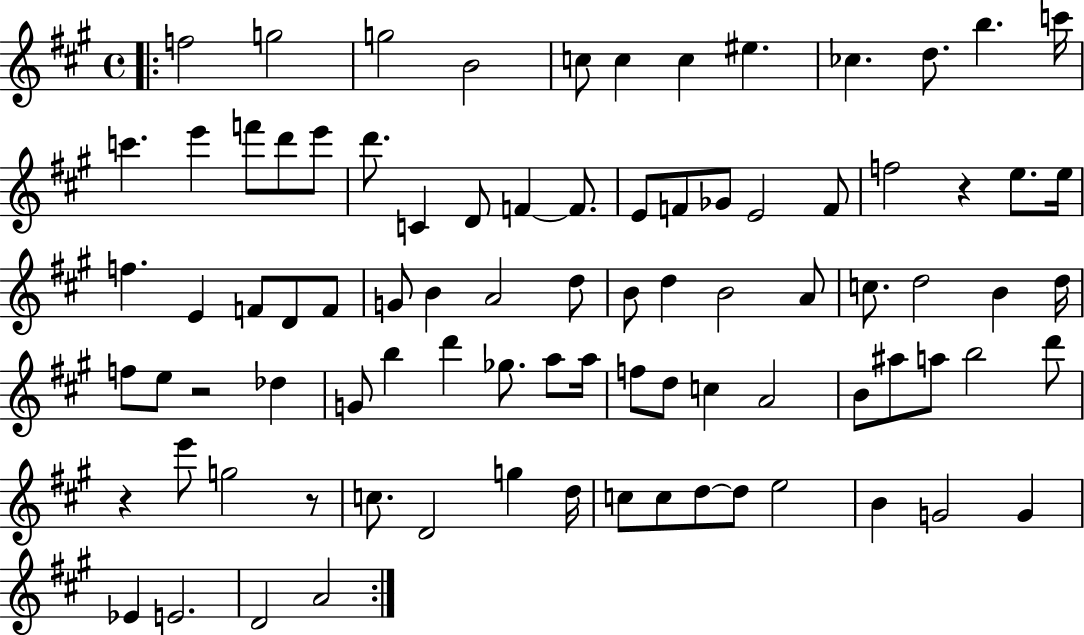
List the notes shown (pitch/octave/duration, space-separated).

F5/h G5/h G5/h B4/h C5/e C5/q C5/q E#5/q. Cb5/q. D5/e. B5/q. C6/s C6/q. E6/q F6/e D6/e E6/e D6/e. C4/q D4/e F4/q F4/e. E4/e F4/e Gb4/e E4/h F4/e F5/h R/q E5/e. E5/s F5/q. E4/q F4/e D4/e F4/e G4/e B4/q A4/h D5/e B4/e D5/q B4/h A4/e C5/e. D5/h B4/q D5/s F5/e E5/e R/h Db5/q G4/e B5/q D6/q Gb5/e. A5/e A5/s F5/e D5/e C5/q A4/h B4/e A#5/e A5/e B5/h D6/e R/q E6/e G5/h R/e C5/e. D4/h G5/q D5/s C5/e C5/e D5/e D5/e E5/h B4/q G4/h G4/q Eb4/q E4/h. D4/h A4/h